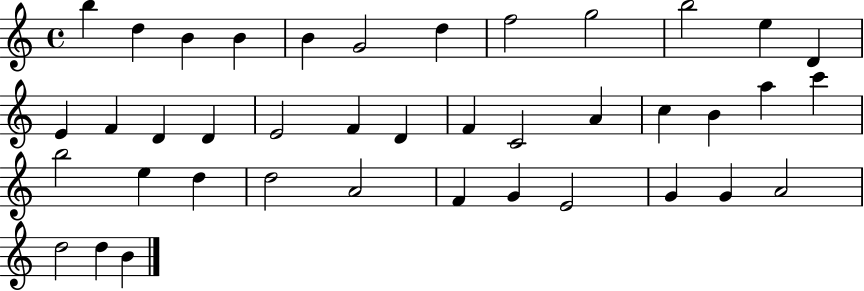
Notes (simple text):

B5/q D5/q B4/q B4/q B4/q G4/h D5/q F5/h G5/h B5/h E5/q D4/q E4/q F4/q D4/q D4/q E4/h F4/q D4/q F4/q C4/h A4/q C5/q B4/q A5/q C6/q B5/h E5/q D5/q D5/h A4/h F4/q G4/q E4/h G4/q G4/q A4/h D5/h D5/q B4/q